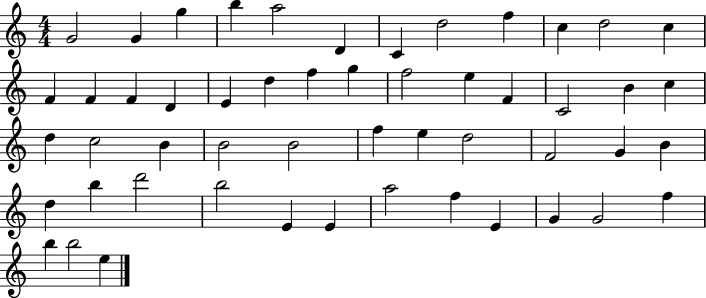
{
  \clef treble
  \numericTimeSignature
  \time 4/4
  \key c \major
  g'2 g'4 g''4 | b''4 a''2 d'4 | c'4 d''2 f''4 | c''4 d''2 c''4 | \break f'4 f'4 f'4 d'4 | e'4 d''4 f''4 g''4 | f''2 e''4 f'4 | c'2 b'4 c''4 | \break d''4 c''2 b'4 | b'2 b'2 | f''4 e''4 d''2 | f'2 g'4 b'4 | \break d''4 b''4 d'''2 | b''2 e'4 e'4 | a''2 f''4 e'4 | g'4 g'2 f''4 | \break b''4 b''2 e''4 | \bar "|."
}